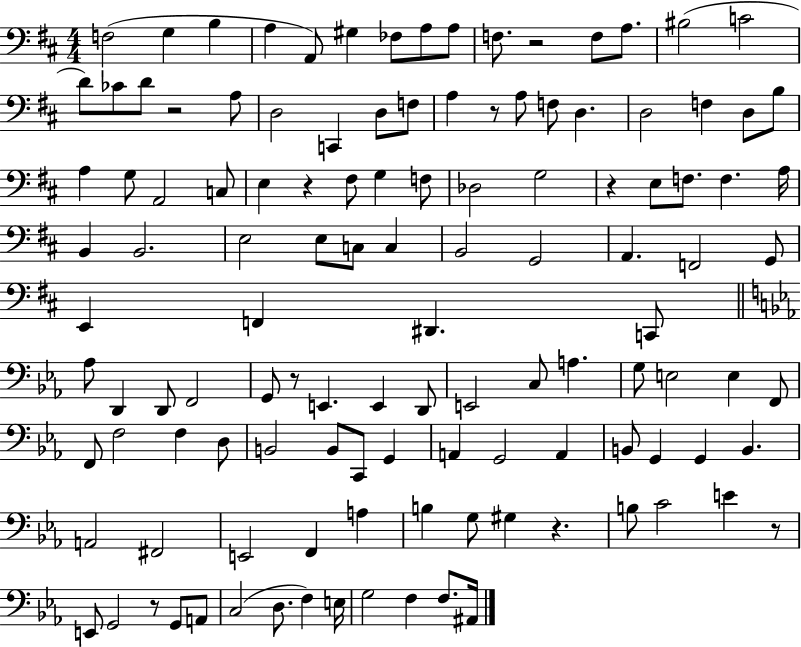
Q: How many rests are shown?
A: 9